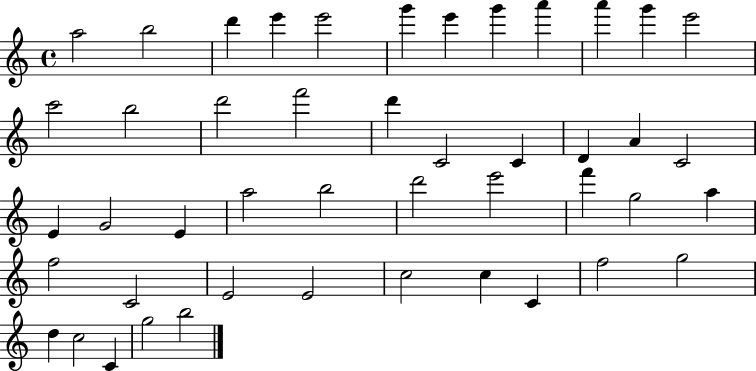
X:1
T:
M:C
L:1/8
K:C
a4 b4 | d'2 e'2 e'4 | g'2 e'2 g'2 a'2 | a'2 g'2 e'4 |
c'4 b4 | d'4 f'4 | d'2 C4 C2 | D2 A2 C4 |
E2 G4 E2 | a4 b4 | d'4 e'4 | f'2 g4 a2 |
f4 C4 | E4 E4 | c4 c2 C2 | f4 g4 |
d2 c4 C2 | g4 b4 |]